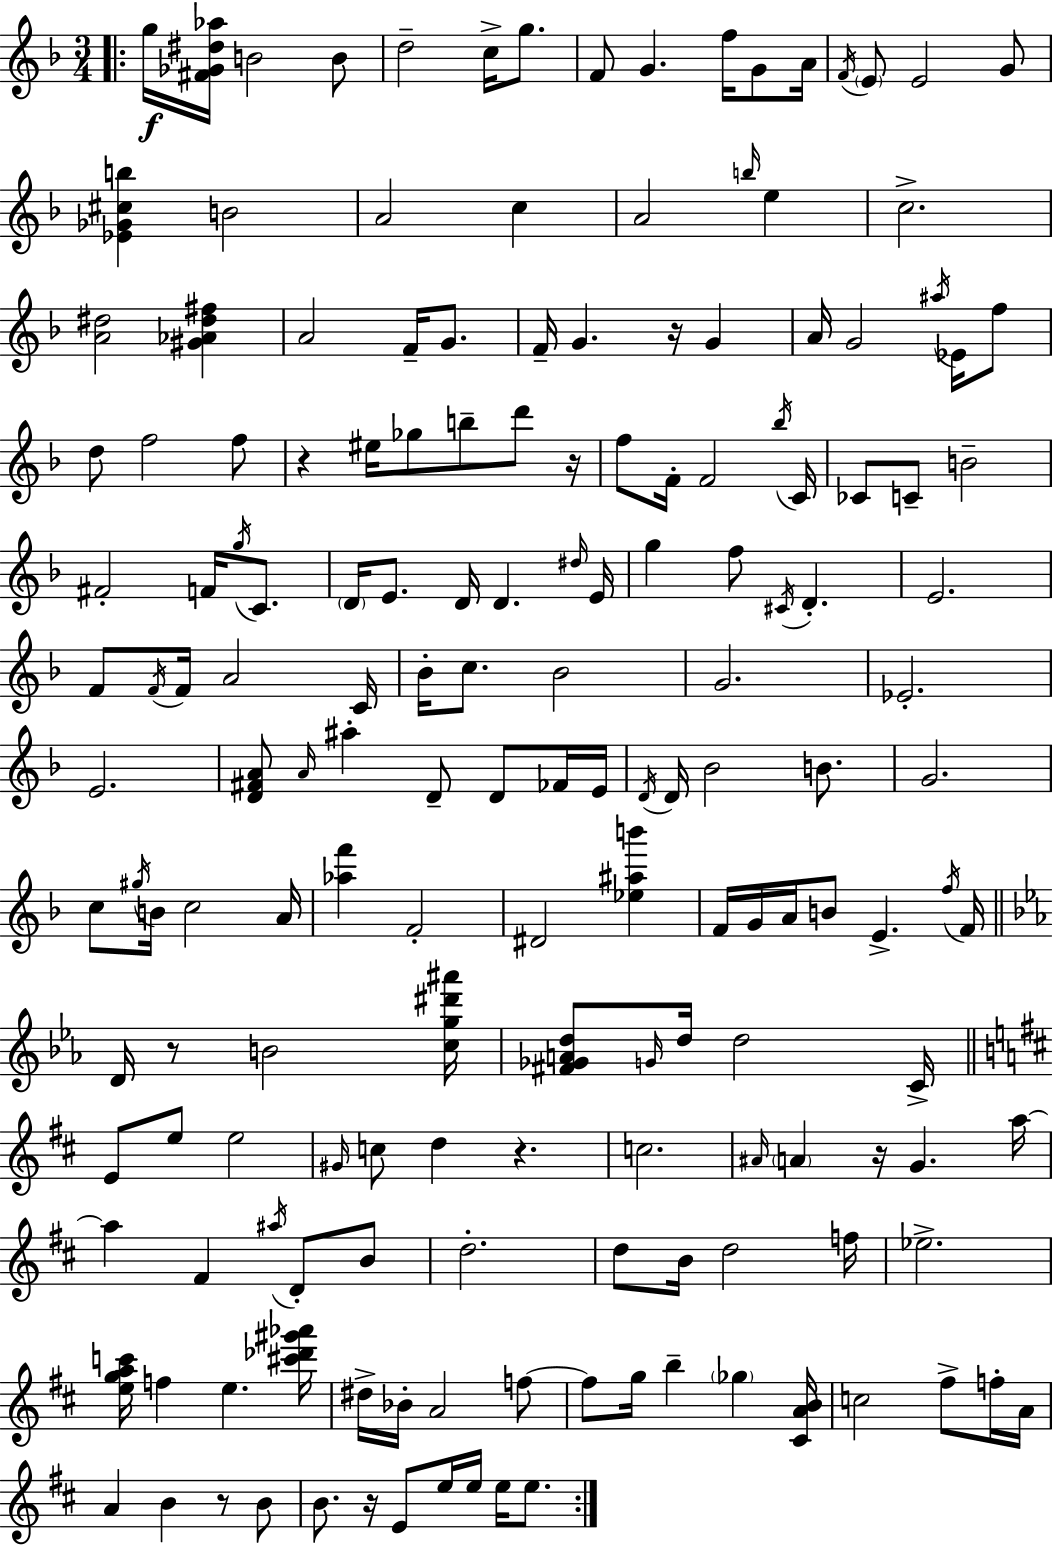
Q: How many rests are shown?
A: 8